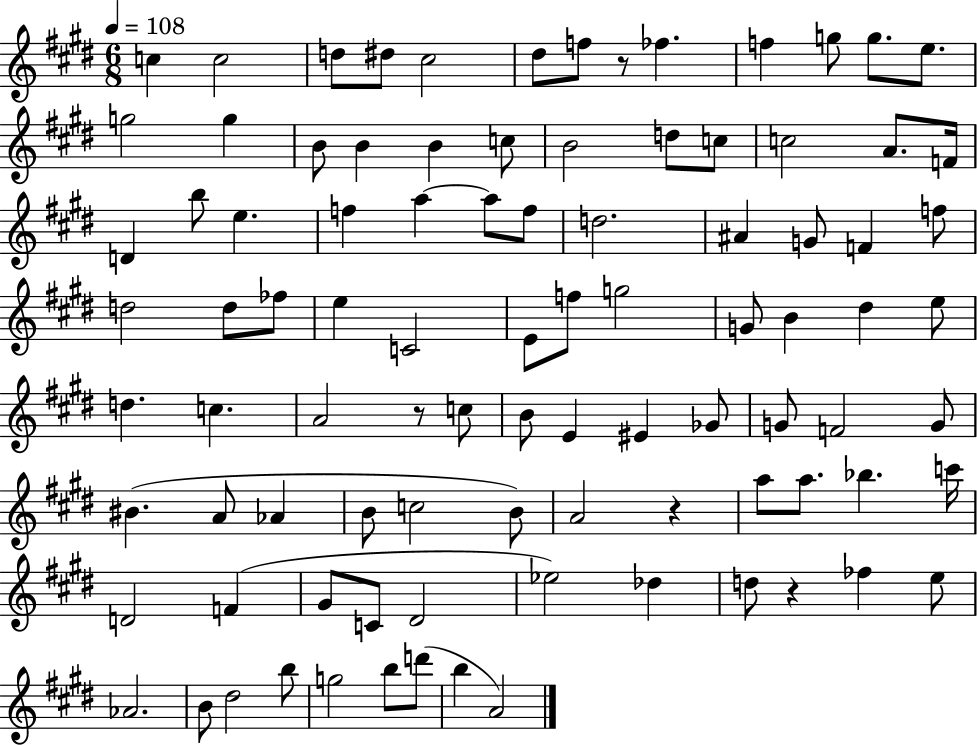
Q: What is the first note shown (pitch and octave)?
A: C5